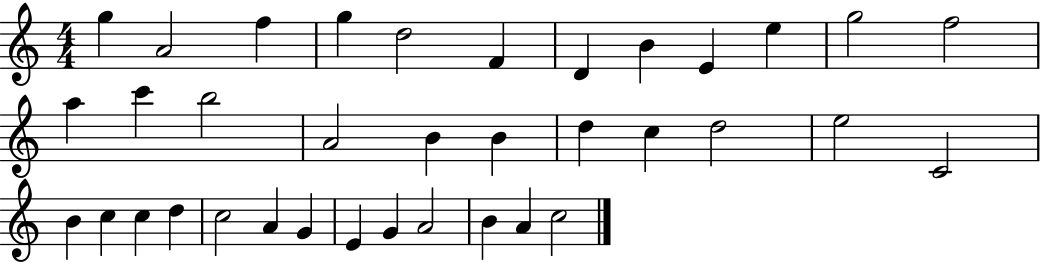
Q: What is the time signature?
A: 4/4